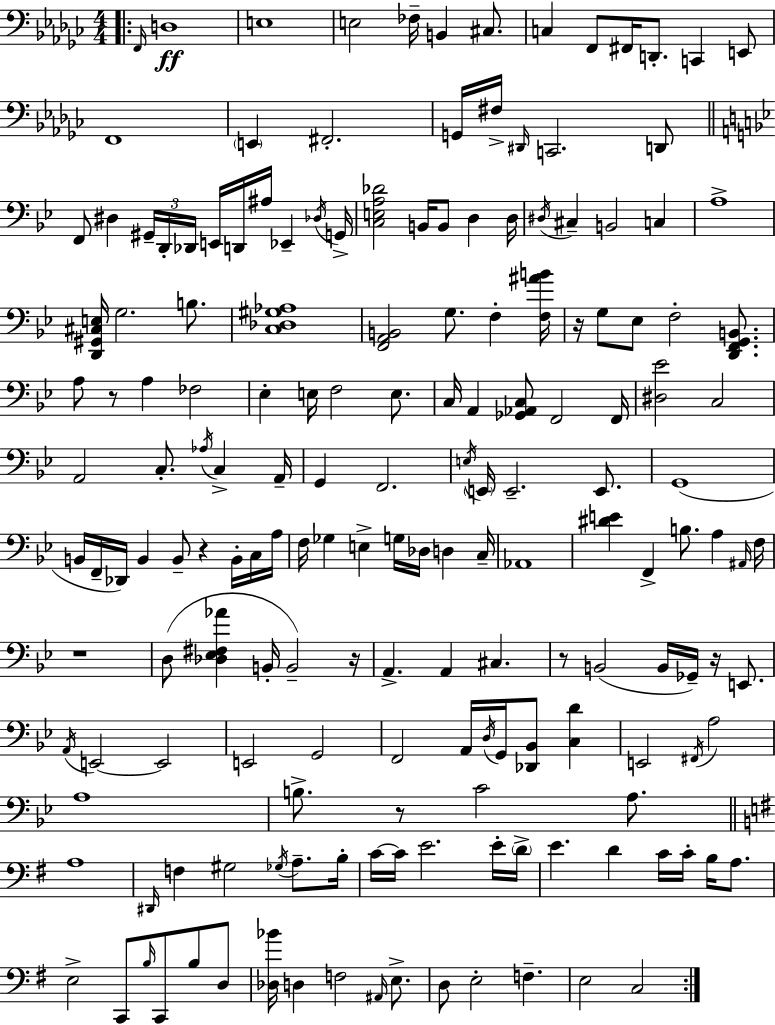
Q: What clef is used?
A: bass